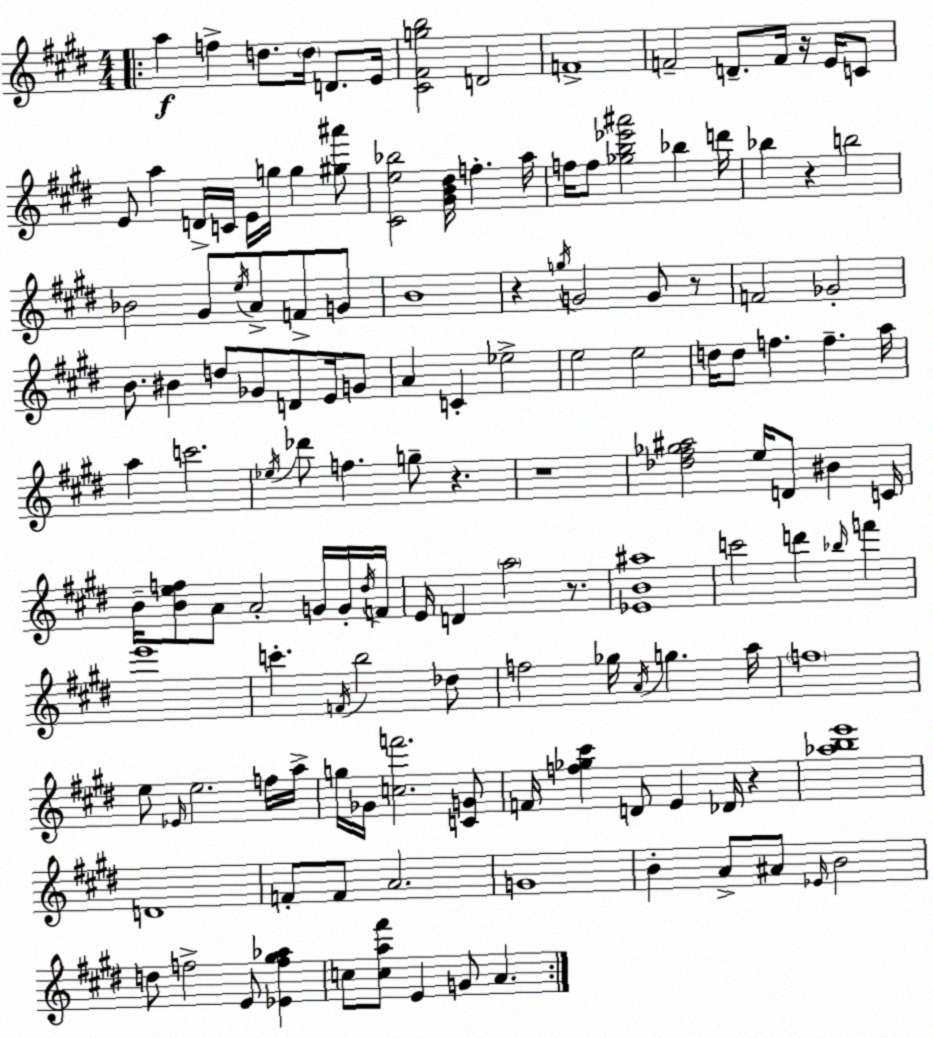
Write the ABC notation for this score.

X:1
T:
M:4/4
L:1/8
K:E
|: !f!a2 !accent!=f2 =d3/2 =d/2 =D3/2 E/2 | [CF=gb]4 =D4 | !accent!=F8 | !tenuto!=F4 !tenuto!=D3/2 =F/2 z/2 E/2 =C |
E a2 !accent!=D/2 =C/2 E/2 =g/2 =g2 [^g^a'] | [Ce_b]4 [G=Bd]/2 .=f3 a/2 | =f/2 =f [_gb_e'^a']4 _b2 =d'/2 | _b2 z2 =b4 |
_B4 G {/e/2} !accent!A !accent!=F =G | B8 | z2 {/=g/2} =G4 =G z | =F4 ._G4 |
B3/2 ^B2 =d _G =D E/2 =G | A2 .=C2 !accent!_e4 | e4 e4 | =d/2 =d =f3 !tenuto!=f3 a/2 |
a2 =c'6 | {/_e/2} _d' =f3 !tenuto!=g z3 | z8 | [_df_g^a]4 e/2 =D ^B2 =C/2 |
!tenuto!B/2 [Be=f] A .A4 =G/2 .=G/2 {/d/2} =F/2 | E/2 =D2 a4 z3/2 | [_EB^a]8 | =c'4 =d'2 {_b/2} =f'2 |
e'8 | .=c'3 {/=F/2} b4 _d | =f4 _g/2 {/A/2} =g3 a/2 | =f8 |
e {_E/2} =e6 =f/2 !accent!a/2 | =g/2 _G/2 [=c=f']6 [=C=G] | =F/2 [=f_gc']2 =D E2 _D/2 z2 | [_abe']8 |
=D8 | .=F =F A6 | =G8 | .B2 !accent!A ^A {_E/2} B4 |
=d !accent!=f4 E [_E=fg_a]2 | =c [=caf'] E2 =G A3 :|